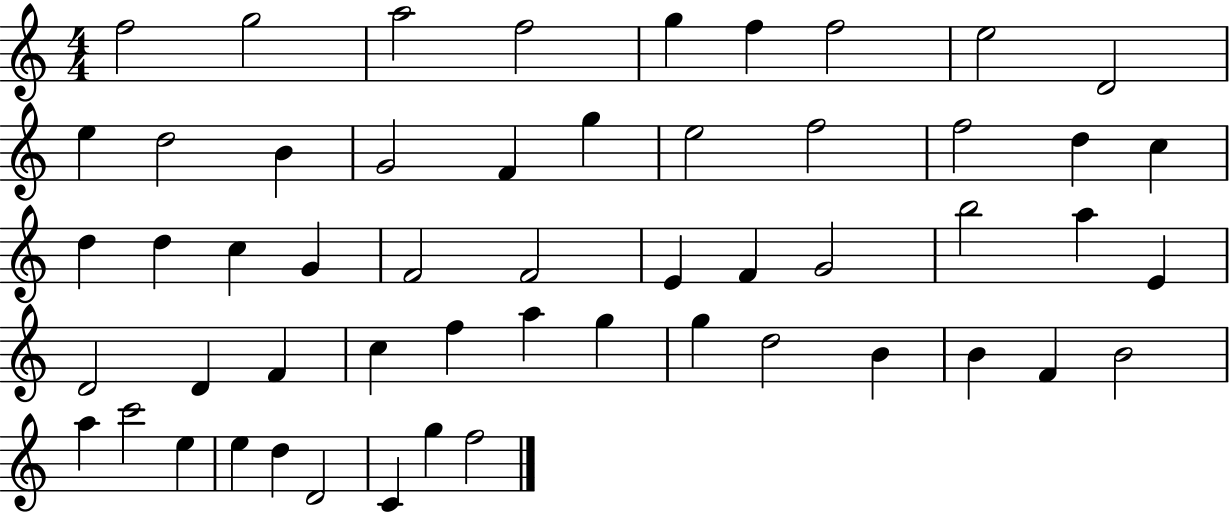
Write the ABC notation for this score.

X:1
T:
M:4/4
L:1/8
K:C
f4 g4 | a4 f4 | g2 f2 f4 | e4 D4 |
e2 d4 B2 | G4 F2 g2 | e4 f4 | f4 d2 c2 |
d2 d2 c2 G2 | F4 F4 | E2 F2 G4 | b4 a2 E2 |
D4 D2 F2 | c2 f2 a2 g2 | g2 d4 B2 | B2 F2 B4 |
a2 c'4 e2 | e2 d2 D4 | C2 g2 f4 |]